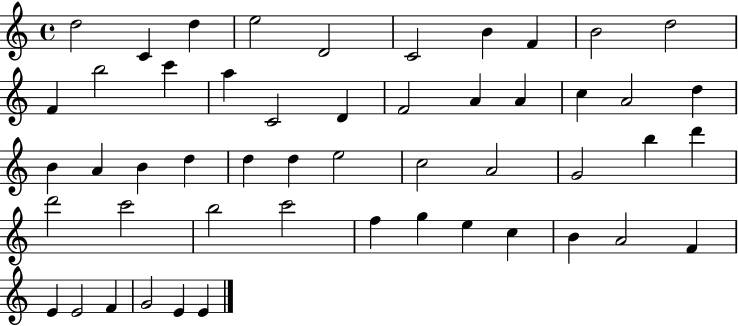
{
  \clef treble
  \time 4/4
  \defaultTimeSignature
  \key c \major
  d''2 c'4 d''4 | e''2 d'2 | c'2 b'4 f'4 | b'2 d''2 | \break f'4 b''2 c'''4 | a''4 c'2 d'4 | f'2 a'4 a'4 | c''4 a'2 d''4 | \break b'4 a'4 b'4 d''4 | d''4 d''4 e''2 | c''2 a'2 | g'2 b''4 d'''4 | \break d'''2 c'''2 | b''2 c'''2 | f''4 g''4 e''4 c''4 | b'4 a'2 f'4 | \break e'4 e'2 f'4 | g'2 e'4 e'4 | \bar "|."
}